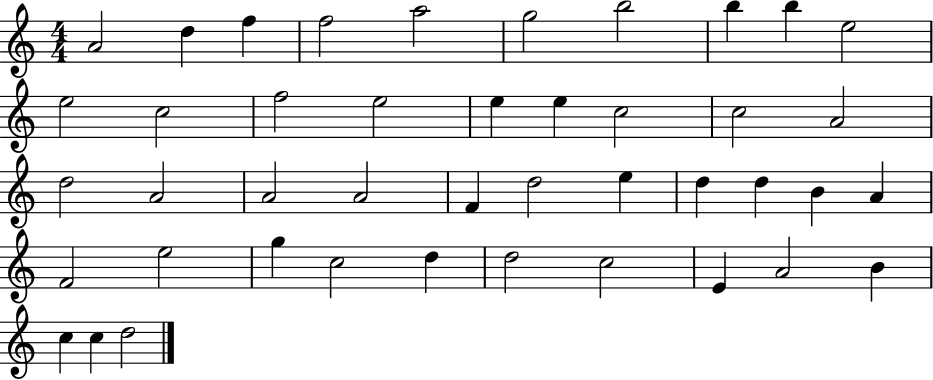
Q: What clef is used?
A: treble